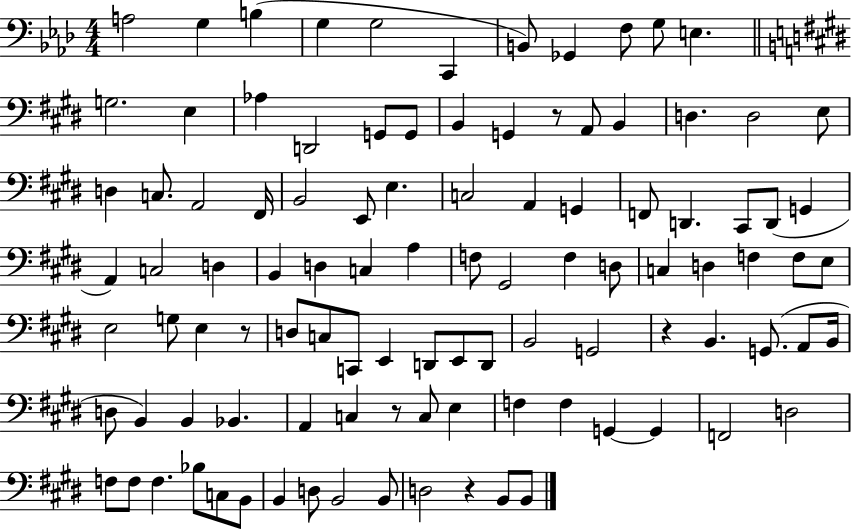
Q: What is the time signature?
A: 4/4